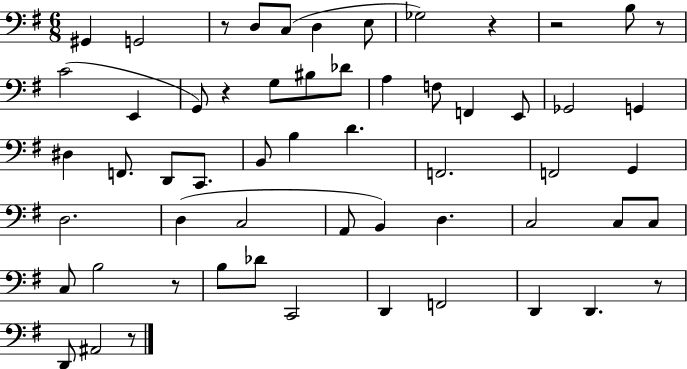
{
  \clef bass
  \numericTimeSignature
  \time 6/8
  \key g \major
  gis,4 g,2 | r8 d8 c8( d4 e8 | ges2) r4 | r2 b8 r8 | \break c'2( e,4 | g,8) r4 g8 bis8 des'8 | a4 f8 f,4 e,8 | ges,2 g,4 | \break dis4 f,8. d,8 c,8. | b,8 b4 d'4. | f,2. | f,2 g,4 | \break d2. | d4( c2 | a,8 b,4) d4. | c2 c8 c8 | \break c8 b2 r8 | b8 des'8 c,2 | d,4 f,2 | d,4 d,4. r8 | \break d,8 ais,2 r8 | \bar "|."
}